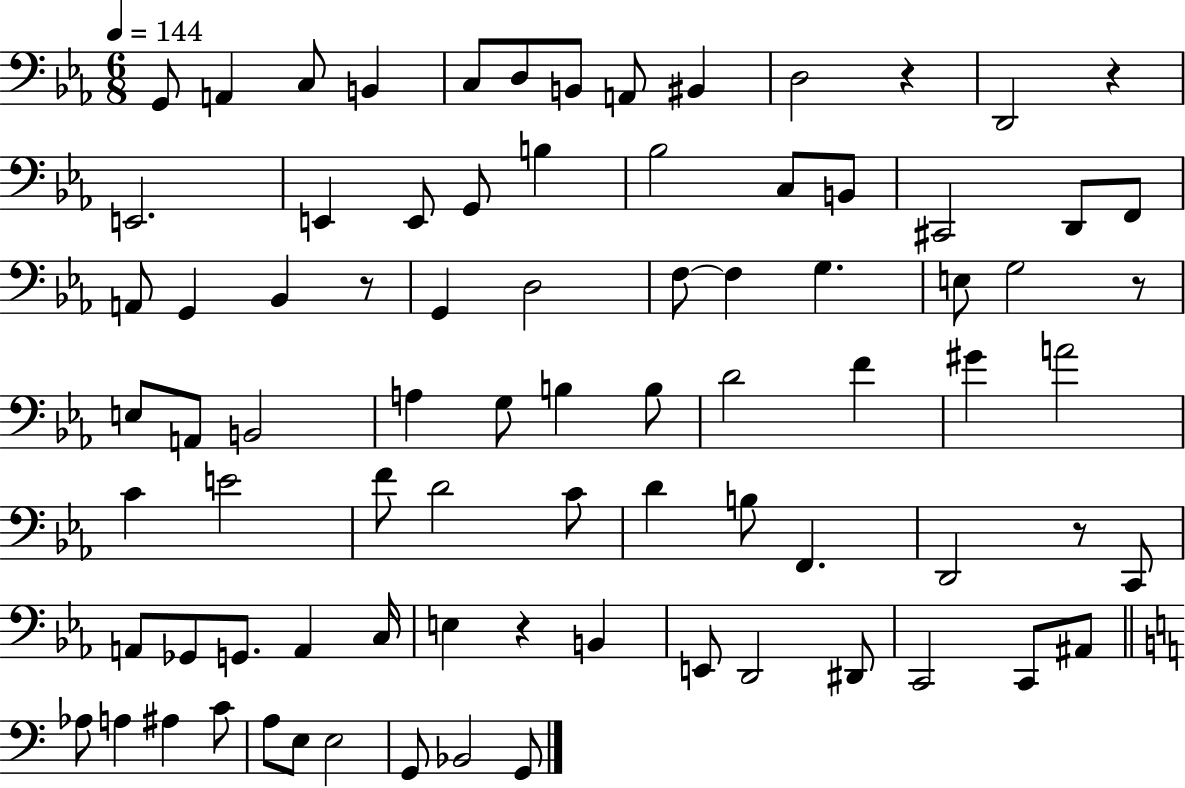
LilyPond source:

{
  \clef bass
  \numericTimeSignature
  \time 6/8
  \key ees \major
  \tempo 4 = 144
  g,8 a,4 c8 b,4 | c8 d8 b,8 a,8 bis,4 | d2 r4 | d,2 r4 | \break e,2. | e,4 e,8 g,8 b4 | bes2 c8 b,8 | cis,2 d,8 f,8 | \break a,8 g,4 bes,4 r8 | g,4 d2 | f8~ f4 g4. | e8 g2 r8 | \break e8 a,8 b,2 | a4 g8 b4 b8 | d'2 f'4 | gis'4 a'2 | \break c'4 e'2 | f'8 d'2 c'8 | d'4 b8 f,4. | d,2 r8 c,8 | \break a,8 ges,8 g,8. a,4 c16 | e4 r4 b,4 | e,8 d,2 dis,8 | c,2 c,8 ais,8 | \break \bar "||" \break \key a \minor aes8 a4 ais4 c'8 | a8 e8 e2 | g,8 bes,2 g,8 | \bar "|."
}